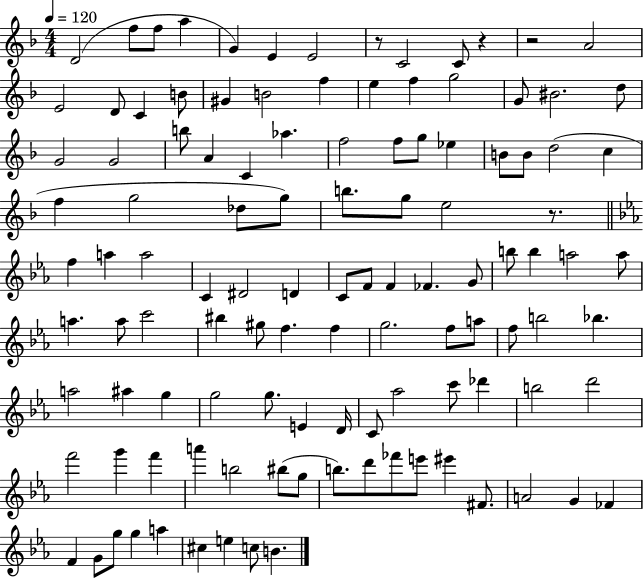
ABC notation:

X:1
T:
M:4/4
L:1/8
Q:1/4=120
K:F
(D4 f f a2 | G2) E2 E4 | z C4 C z2 | z4 A4 |
E4 D C2 =B | ^G2 =B4 f2 | e2 f2 g4 | G ^B6 d |
G4 G4 | =b A2 C2 _a3 | f4 f g _e2 | =B =B (d4 c2 |
f2 g4 _d g) | =b3/2 g e4 z3/2 ||
K:Eb
f2 =a2 =a4 | C2 ^D4 =D2 | C F F2 _F3 G | =b =b2 =a4 =a |
=a3 =a c'4 | ^b2 ^g f3 f2 | g6 f =a | f =b4 _b3 |
=a4 ^a2 g2 | g4 g3/2 =E2 D/2 | C a4 c' _d'2 | =b4 d'4 |
f'4 g'2 f'2 | =a'2 =b4 (^b g | =b3/2) d' _f' =e' ^e'2 ^F3/2 | =A4 G2 _F2 |
F2 G g g2 =a2 | ^c2 =e2 =c =B3 |]